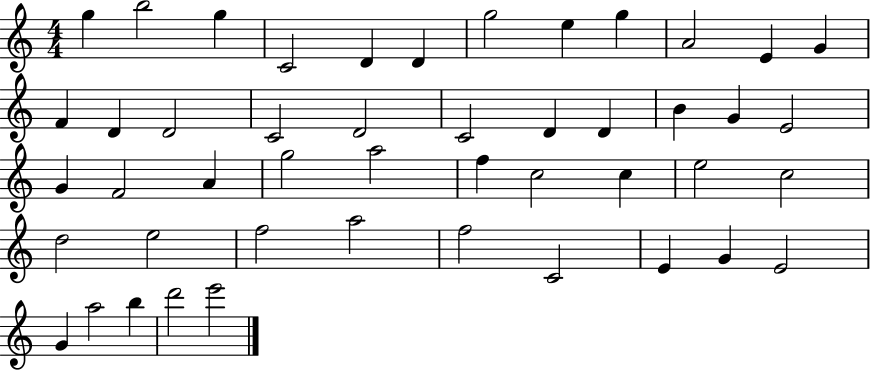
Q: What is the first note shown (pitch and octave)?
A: G5